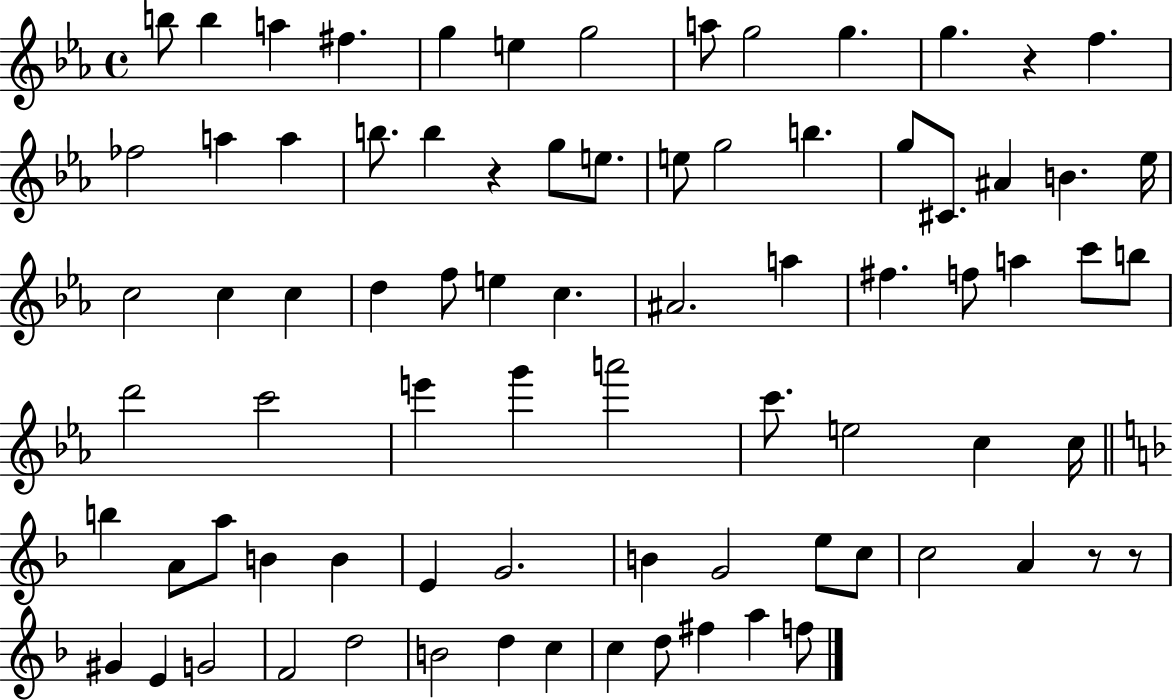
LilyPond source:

{
  \clef treble
  \time 4/4
  \defaultTimeSignature
  \key ees \major
  b''8 b''4 a''4 fis''4. | g''4 e''4 g''2 | a''8 g''2 g''4. | g''4. r4 f''4. | \break fes''2 a''4 a''4 | b''8. b''4 r4 g''8 e''8. | e''8 g''2 b''4. | g''8 cis'8. ais'4 b'4. ees''16 | \break c''2 c''4 c''4 | d''4 f''8 e''4 c''4. | ais'2. a''4 | fis''4. f''8 a''4 c'''8 b''8 | \break d'''2 c'''2 | e'''4 g'''4 a'''2 | c'''8. e''2 c''4 c''16 | \bar "||" \break \key d \minor b''4 a'8 a''8 b'4 b'4 | e'4 g'2. | b'4 g'2 e''8 c''8 | c''2 a'4 r8 r8 | \break gis'4 e'4 g'2 | f'2 d''2 | b'2 d''4 c''4 | c''4 d''8 fis''4 a''4 f''8 | \break \bar "|."
}